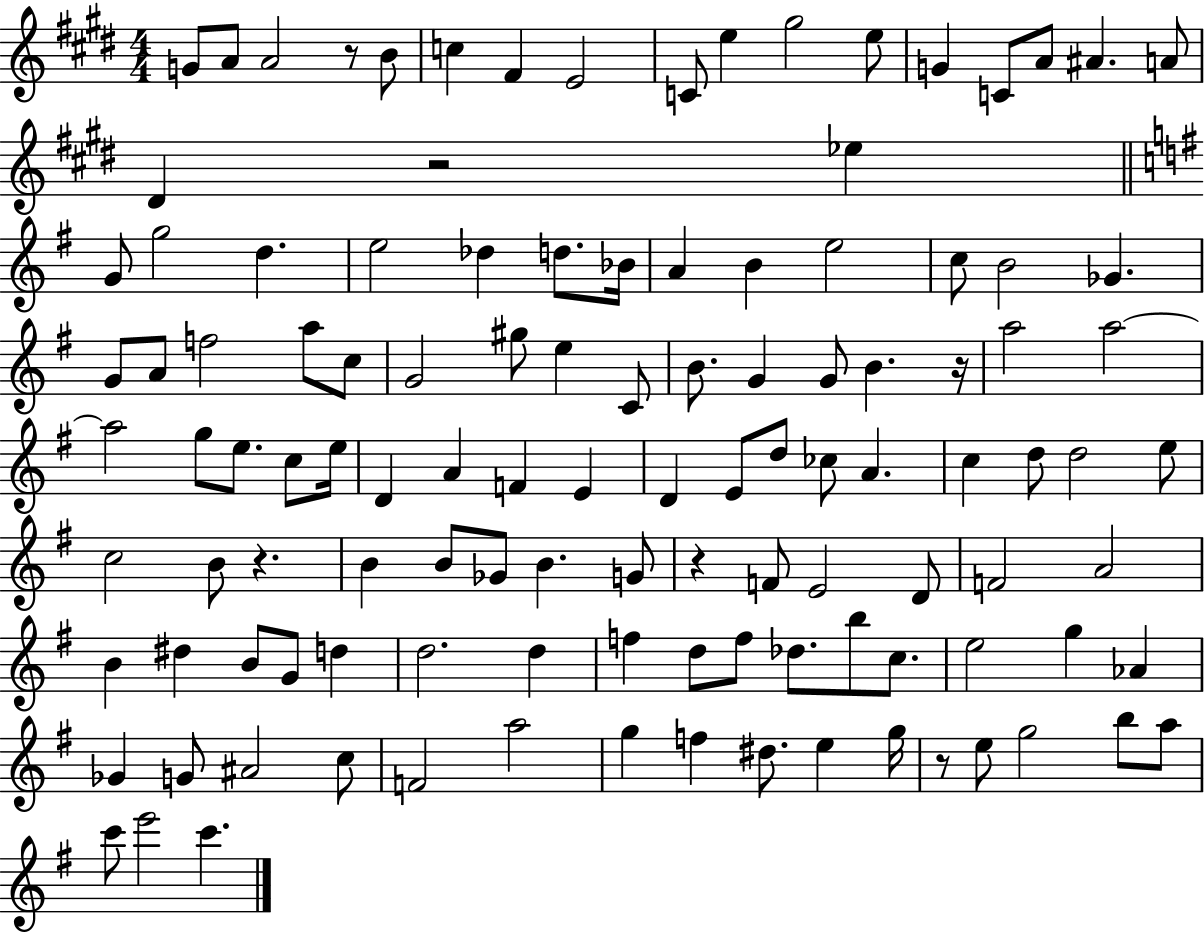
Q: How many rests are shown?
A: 6